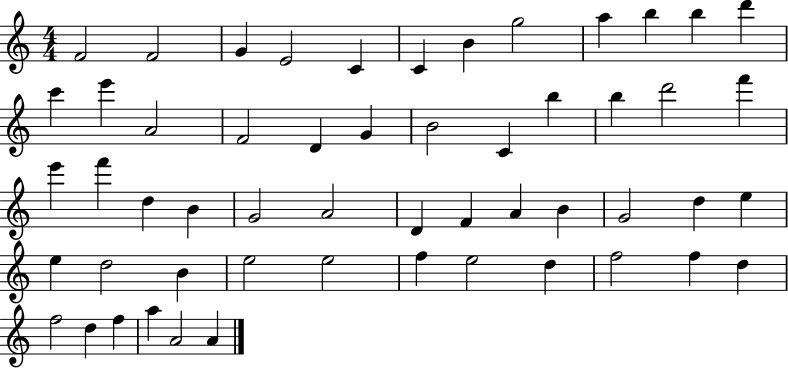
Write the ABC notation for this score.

X:1
T:
M:4/4
L:1/8
K:C
F4 F4 | G2 E4 C2 | C2 B2 g4 | a2 b2 b2 d'2 |
c'2 e'2 A4 | F4 D2 G2 | B4 C2 b2 | b2 d'4 f'2 |
e'2 f'2 d2 B2 | G4 A4 | D2 F2 A2 B2 | G4 d2 e2 |
e2 d4 B2 | e4 e4 | f2 e4 d2 | f4 f2 d2 |
f4 d2 f2 | a2 A4 A2 |]